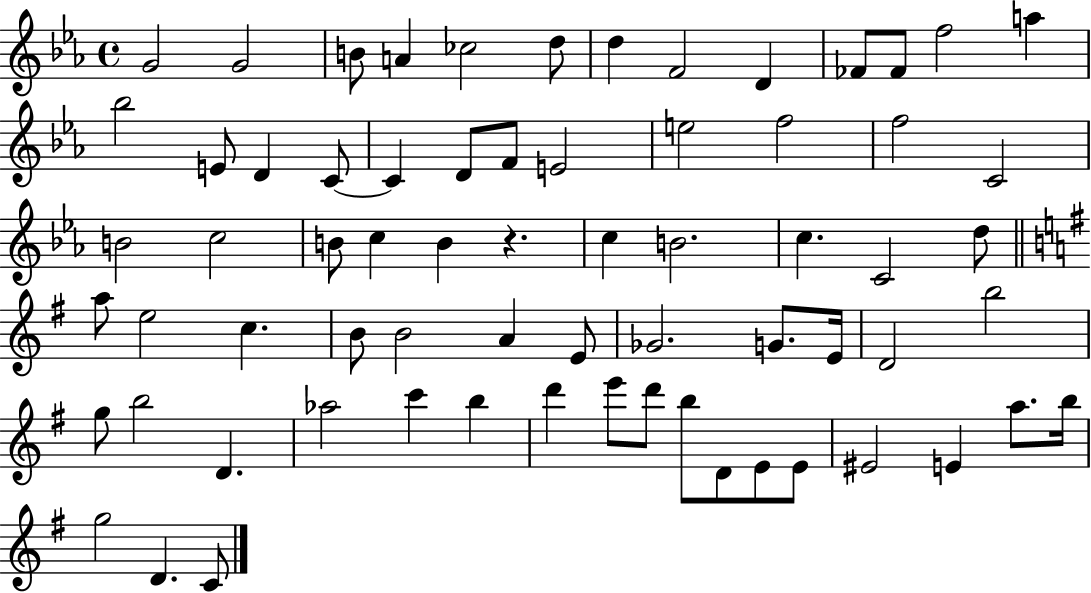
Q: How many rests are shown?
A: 1